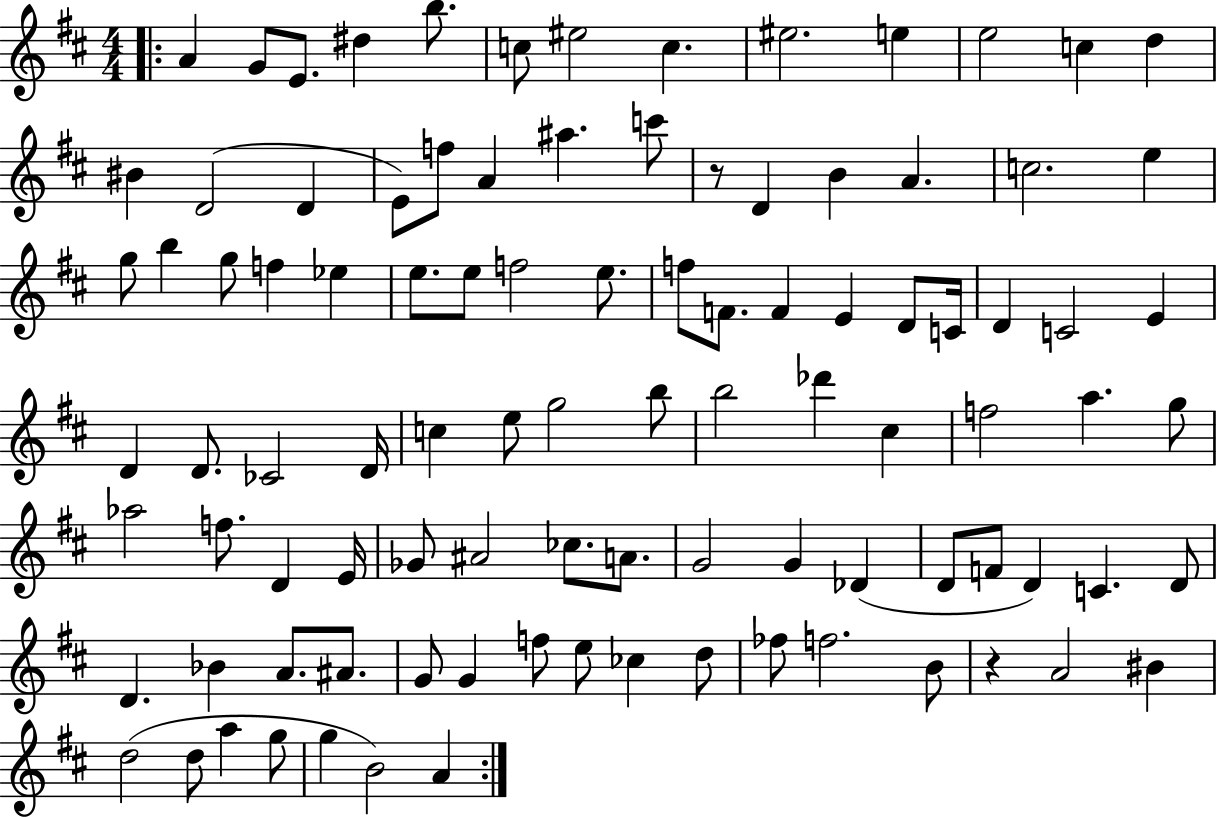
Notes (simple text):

A4/q G4/e E4/e. D#5/q B5/e. C5/e E#5/h C5/q. E#5/h. E5/q E5/h C5/q D5/q B#4/q D4/h D4/q E4/e F5/e A4/q A#5/q. C6/e R/e D4/q B4/q A4/q. C5/h. E5/q G5/e B5/q G5/e F5/q Eb5/q E5/e. E5/e F5/h E5/e. F5/e F4/e. F4/q E4/q D4/e C4/s D4/q C4/h E4/q D4/q D4/e. Cb4/h D4/s C5/q E5/e G5/h B5/e B5/h Db6/q C#5/q F5/h A5/q. G5/e Ab5/h F5/e. D4/q E4/s Gb4/e A#4/h Cb5/e. A4/e. G4/h G4/q Db4/q D4/e F4/e D4/q C4/q. D4/e D4/q. Bb4/q A4/e. A#4/e. G4/e G4/q F5/e E5/e Cb5/q D5/e Fb5/e F5/h. B4/e R/q A4/h B#4/q D5/h D5/e A5/q G5/e G5/q B4/h A4/q